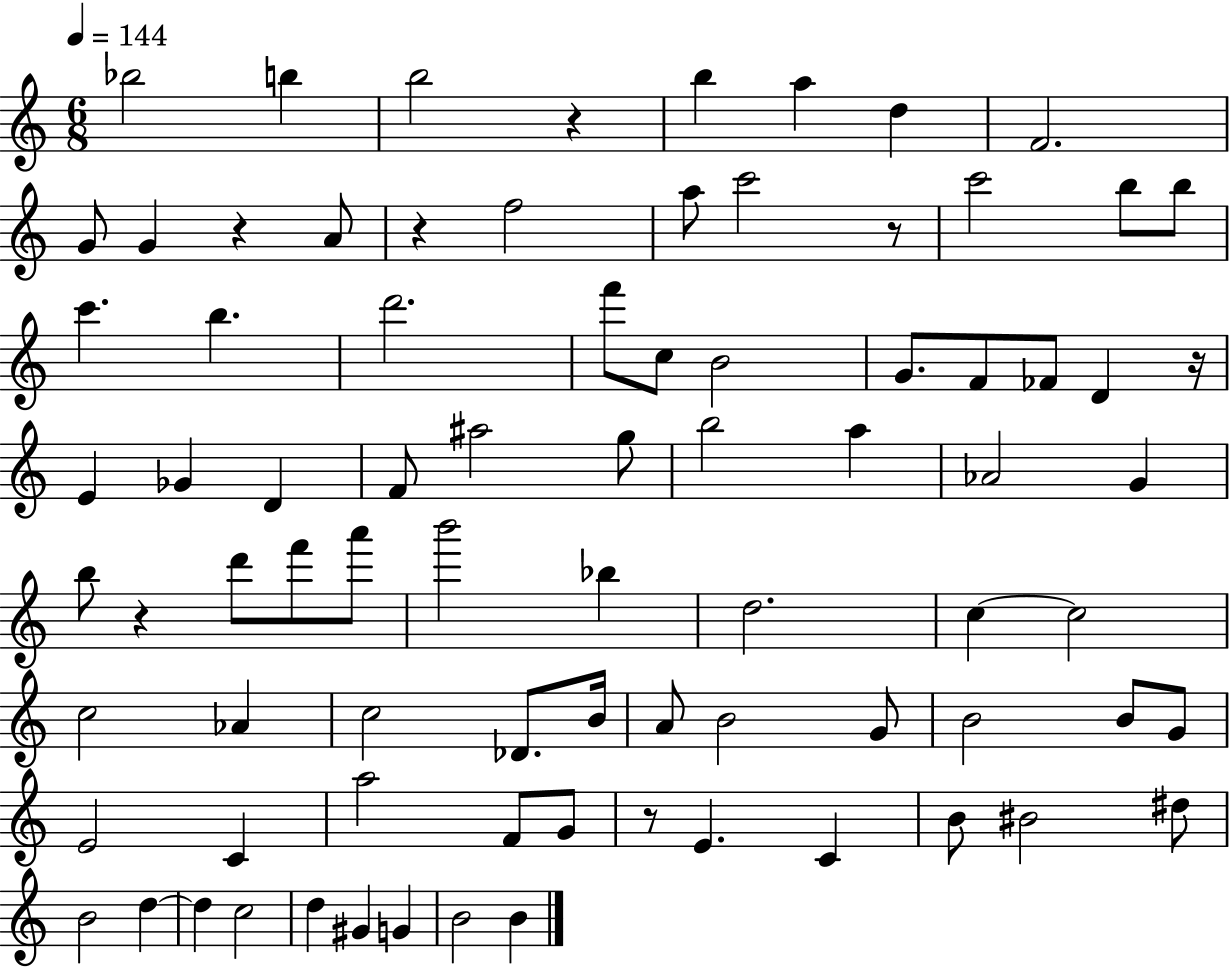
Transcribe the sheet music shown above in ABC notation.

X:1
T:
M:6/8
L:1/8
Q:1/4=144
K:C
_b4 =b2 | b4 z2 | b2 a2 d2 | F6 |
G G2 z2 A | z2 f4 | a c'4 z | c'4 b b |
c'3 b3 | d'6 | f' c B4 | G3/2 F _F D2 z/2 |
E2 _G2 D2 | F ^a4 g | b4 a2 | _A4 G2 |
b z2 d' f' a' | b'4 _b2 | d6 | c2- c4 |
c4 _A2 | c4 _D3/2 B/2 | A B4 G | B4 B G |
E4 C2 | a4 F G | z E3 C2 | B ^B4 ^d |
B4 d2- | d2 c4 | d2 ^G2 =G2 | B4 B2 |]